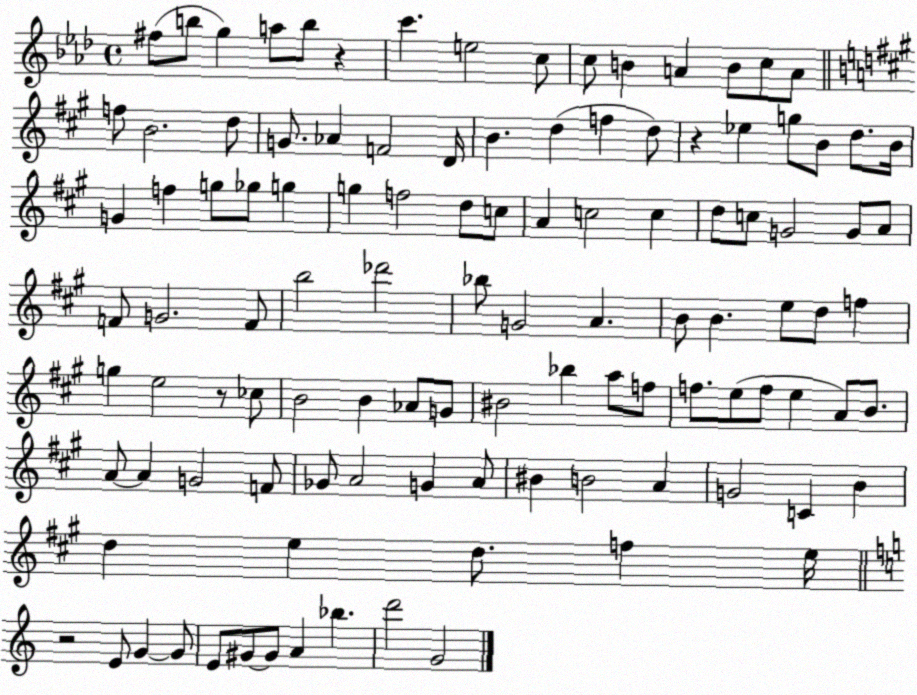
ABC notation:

X:1
T:
M:C
L:1/8
K:Ab
(^f =b g2) =a =b z2 | c'3 =e4 c | c =B2 =A2 =B c =A ||
K:A
=f B6 d | =G3/2 _A2 =F4 D/2 | B3 (d2 =f2 d) | z2 _e2 =g B d3/2 B/2 |
=G2 =f2 =g _g =g2 | =g2 =f4 d =c | A2 =c4 =c2 | d =c =G4 =G A |
=F =G6 =F | b4 _d'4 | _b =G4 A3 | B B3 e d =f2 |
=g2 e4 z _c | B4 B2 _A =G | ^B4 _b2 a =f | =f3/2 (e =f e2 A) B3/2 |
A- A2 =G4 =F | _G A4 =G2 A | ^B2 =B4 A2 | =G4 =C2 B2 |
d2 e2 d3/2 =f2 e/2 ||
K:C
z4 E G2- G | E ^G- ^G A2 _b3 | d'4 G4 |]